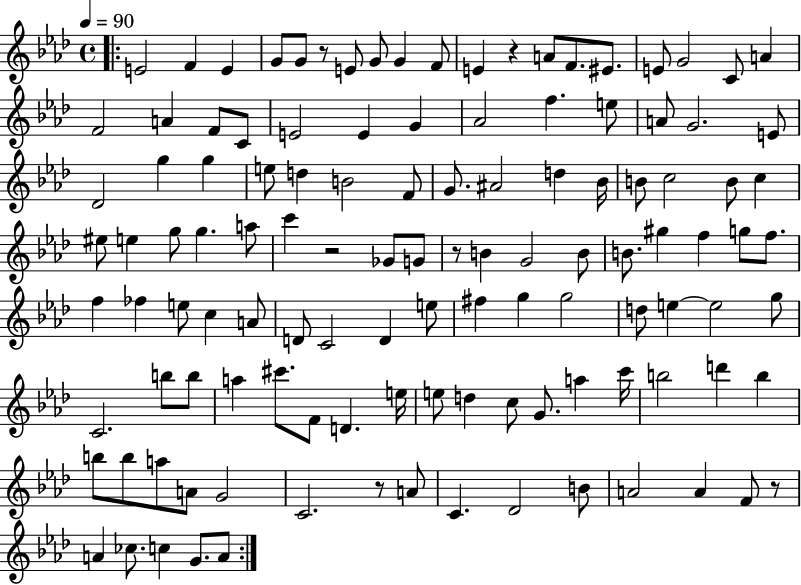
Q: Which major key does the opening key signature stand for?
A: Ab major